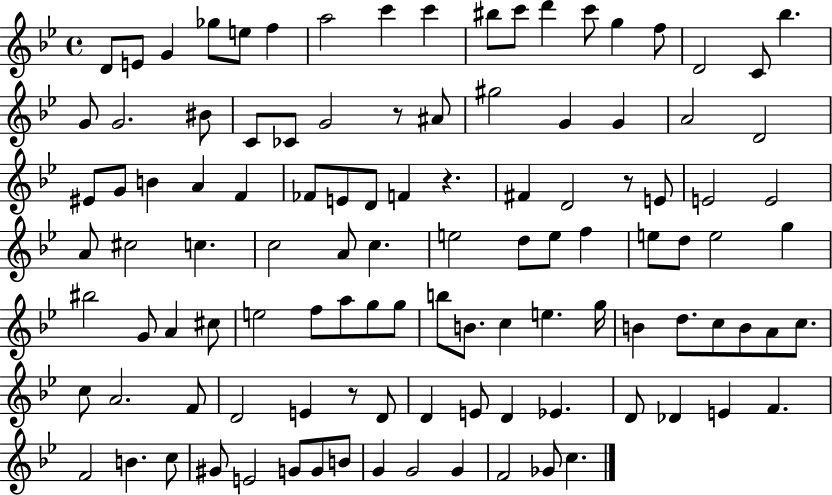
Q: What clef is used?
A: treble